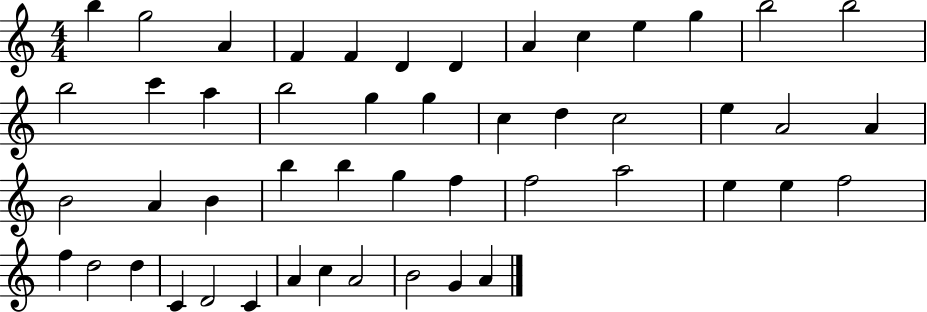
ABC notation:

X:1
T:
M:4/4
L:1/8
K:C
b2 g4 A2 | F2 F2 D2 D2 | A2 c2 e2 g2 | b4 b4 |
b4 c'2 a2 | b4 g2 g2 | c2 d2 c4 | e2 A4 A2 |
B4 A2 B2 | b2 b2 g2 f2 | f4 a4 | e2 e2 f4 |
f2 d4 d2 | C2 D4 C2 | A2 c2 A4 | B4 G2 A2 |]